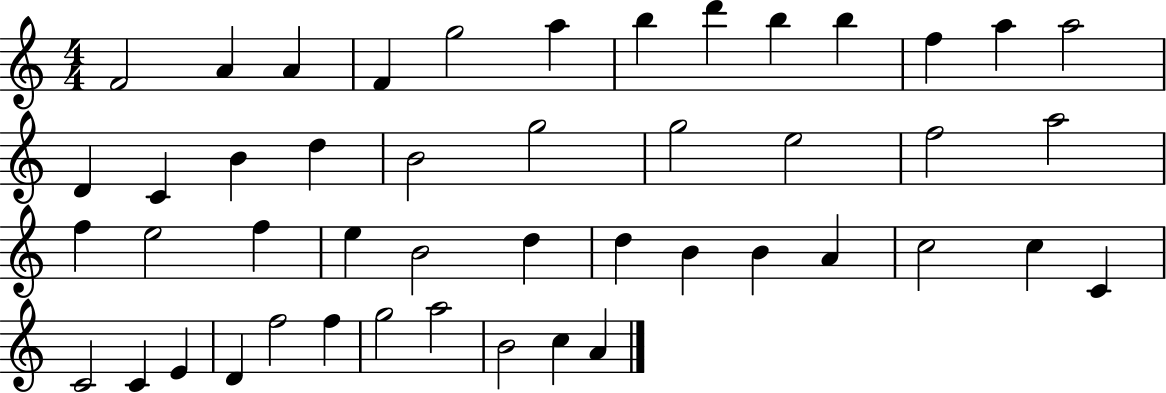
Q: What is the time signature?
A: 4/4